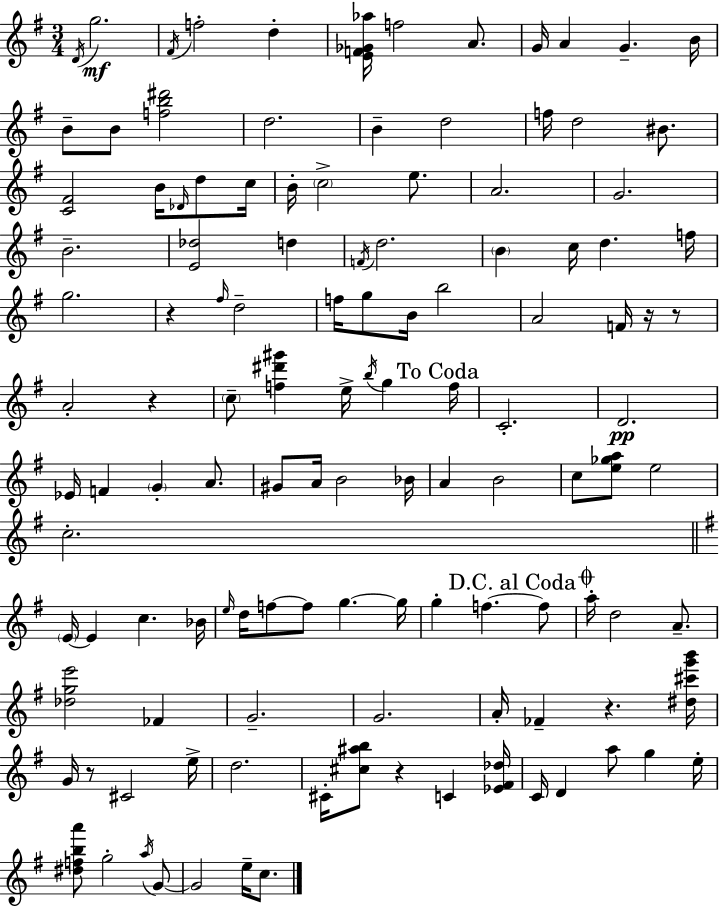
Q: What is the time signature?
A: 3/4